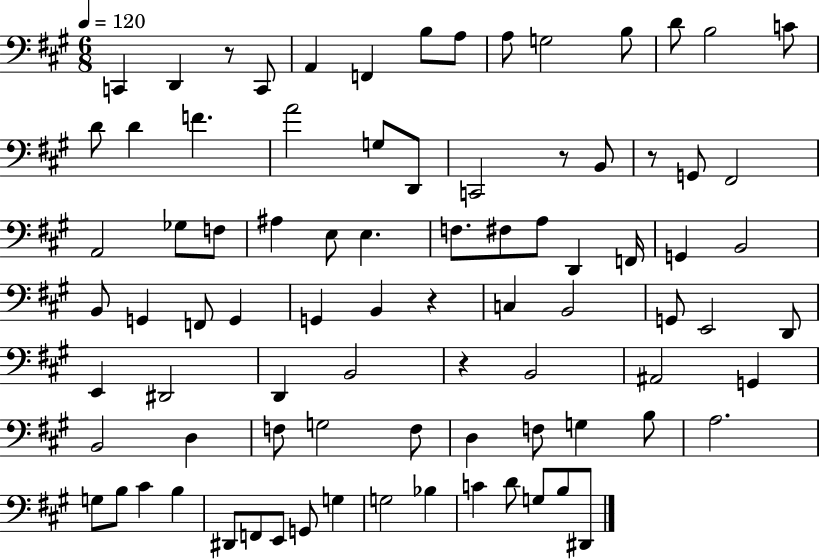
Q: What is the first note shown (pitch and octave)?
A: C2